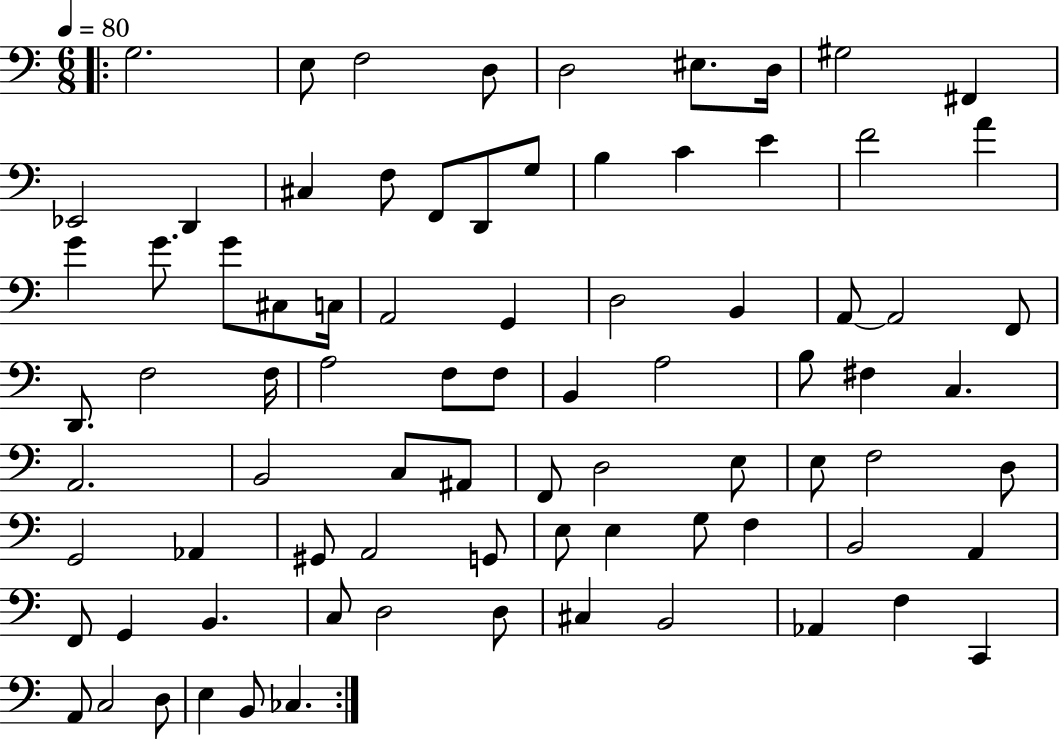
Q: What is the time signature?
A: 6/8